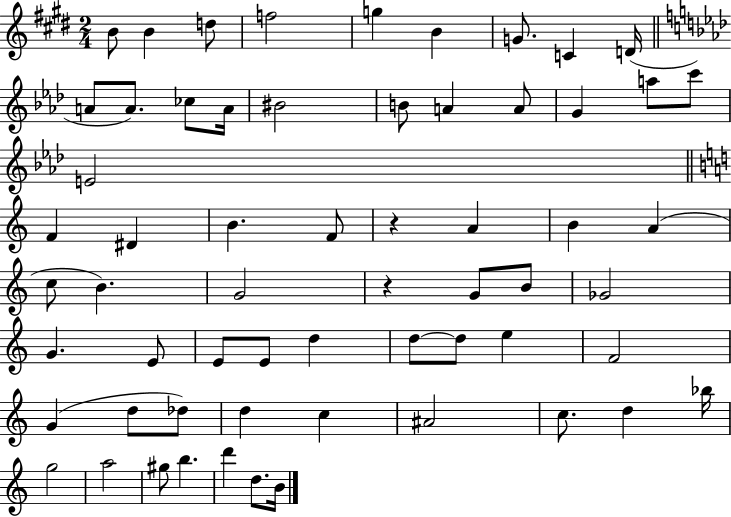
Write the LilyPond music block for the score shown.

{
  \clef treble
  \numericTimeSignature
  \time 2/4
  \key e \major
  b'8 b'4 d''8 | f''2 | g''4 b'4 | g'8. c'4 d'16( | \break \bar "||" \break \key aes \major a'8 a'8.) ces''8 a'16 | bis'2 | b'8 a'4 a'8 | g'4 a''8 c'''8 | \break e'2 | \bar "||" \break \key a \minor f'4 dis'4 | b'4. f'8 | r4 a'4 | b'4 a'4( | \break c''8 b'4.) | g'2 | r4 g'8 b'8 | ges'2 | \break g'4. e'8 | e'8 e'8 d''4 | d''8~ d''8 e''4 | f'2 | \break g'4( d''8 des''8) | d''4 c''4 | ais'2 | c''8. d''4 bes''16 | \break g''2 | a''2 | gis''8 b''4. | d'''4 d''8. b'16 | \break \bar "|."
}